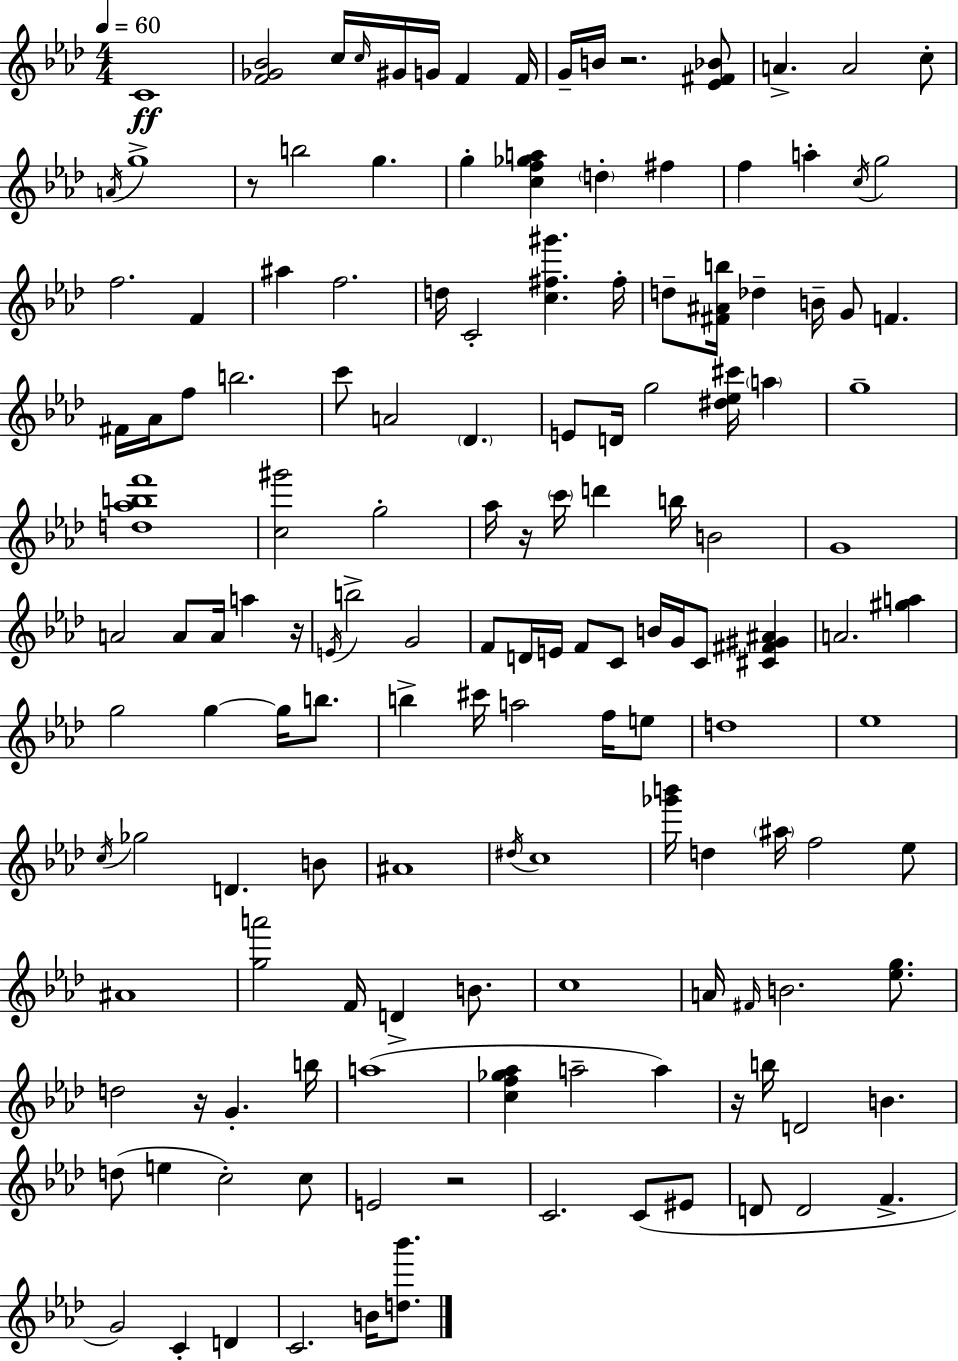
{
  \clef treble
  \numericTimeSignature
  \time 4/4
  \key f \minor
  \tempo 4 = 60
  c'1\ff | <f' ges' bes'>2 c''16 \grace { c''16 } gis'16 g'16 f'4 f'16 | g'16-- b'16 r2. <ees' fis' bes'>8 | a'4.-> a'2 c''8-. | \break \acciaccatura { a'16 } g''1-> | r8 b''2 g''4. | g''4-. <c'' f'' ges'' a''>4 \parenthesize d''4-. fis''4 | f''4 a''4-. \acciaccatura { c''16 } g''2 | \break f''2. f'4 | ais''4 f''2. | d''16 c'2-. <c'' fis'' gis'''>4. fis''16-. | d''8-- <fis' ais' b''>16 des''4-- b'16-- g'8 f'4. | \break fis'16 aes'16 f''8 b''2. | c'''8 a'2 \parenthesize des'4. | e'8 d'16 g''2 <dis'' ees'' cis'''>16 \parenthesize a''4 | g''1-- | \break <d'' aes'' b'' f'''>1 | <c'' gis'''>2 g''2-. | aes''16 r16 \parenthesize c'''16 d'''4 b''16 b'2 | g'1 | \break a'2 a'8 a'16 a''4 r16 | \acciaccatura { e'16 } b''2-> g'2 | f'8 d'16 e'16 f'8 c'8 b'16 g'16 c'8 <cis' fis' gis' ais'>4 | a'2. <gis'' a''>4 | \break g''2 g''4~ g''16 b''8. | b''4-> cis'''16 a''2 f''16 e''8 | d''1 | ees''1 | \break \acciaccatura { c''16 } ges''2 d'4. b'8 | ais'1 | \acciaccatura { dis''16 } c''1 | <ges''' b'''>16 d''4 \parenthesize ais''16 f''2 ees''8 | \break ais'1 | <g'' a'''>2 f'16 d'4-> b'8. | c''1 | a'16 \grace { fis'16 } b'2. <ees'' g''>8. | \break d''2 r16 g'4.-. b''16 | a''1( | <c'' f'' ges'' aes''>4 a''2-- a''4) | r16 b''16 d'2 b'4. | \break d''8( e''4 c''2-.) c''8 | e'2 r2 | c'2. c'8( eis'8 | d'8 d'2 f'4.-> | \break g'2) c'4-. d'4 | c'2. b'16 <d'' bes'''>8. | \bar "|."
}